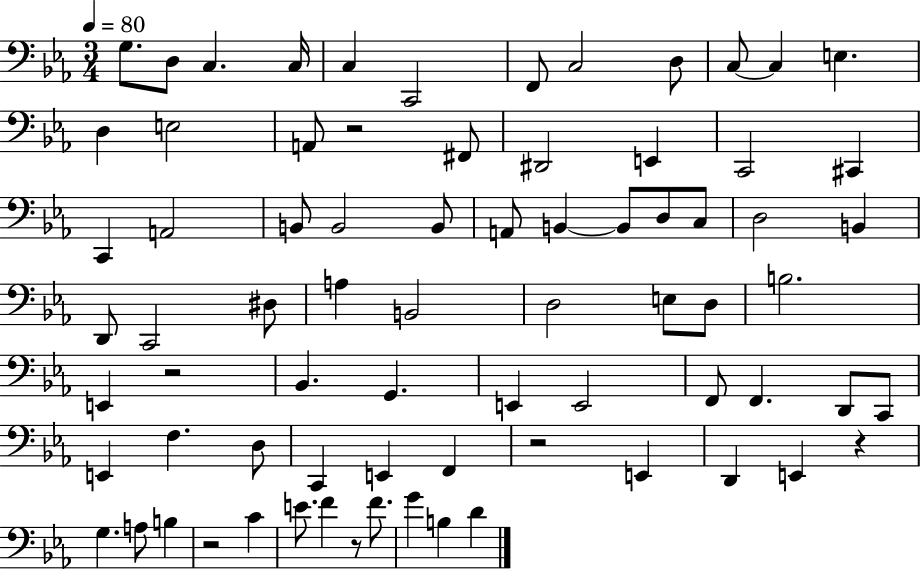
G3/e. D3/e C3/q. C3/s C3/q C2/h F2/e C3/h D3/e C3/e C3/q E3/q. D3/q E3/h A2/e R/h F#2/e D#2/h E2/q C2/h C#2/q C2/q A2/h B2/e B2/h B2/e A2/e B2/q B2/e D3/e C3/e D3/h B2/q D2/e C2/h D#3/e A3/q B2/h D3/h E3/e D3/e B3/h. E2/q R/h Bb2/q. G2/q. E2/q E2/h F2/e F2/q. D2/e C2/e E2/q F3/q. D3/e C2/q E2/q F2/q R/h E2/q D2/q E2/q R/q G3/q. A3/e B3/q R/h C4/q E4/e. F4/q R/e F4/e. G4/q B3/q D4/q